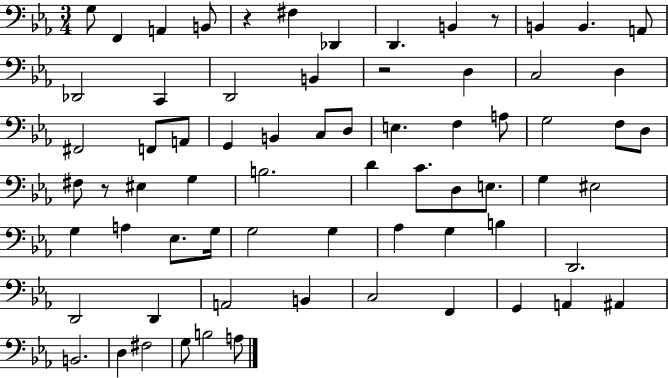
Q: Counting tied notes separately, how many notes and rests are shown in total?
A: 70